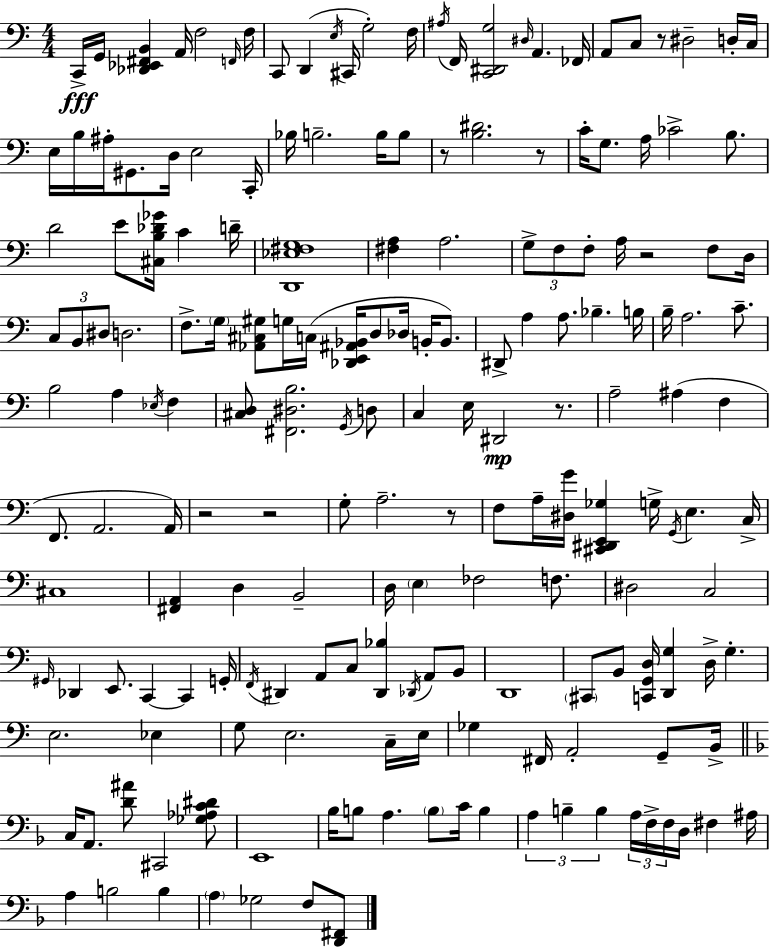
C2/s G2/s [Db2,Eb2,F#2,B2]/q A2/s F3/h {F2/s} F3/s C2/e D2/q {E3/s} C#2/s G3/h F3/s {A#3/s} F2/s [C2,D#2,G3]/h {D#3/s} A2/q. Fb2/s A2/e C3/e R/e D#3/h D3/s C3/s E3/s B3/s A#3/s G#2/e. D3/s E3/h C2/s Bb3/s B3/h. B3/s B3/e R/e [B3,D#4]/h. R/e C4/s G3/e. A3/s Cb4/h B3/e. D4/h E4/e [C#3,B3,Db4,Gb4]/s C4/q D4/s [D2,Eb3,F#3,G3]/w [F#3,A3]/q A3/h. 3(G3/e F3/e F3/e) A3/s R/h F3/e D3/s 3(C3/e B2/e D#3/e) D3/h. F3/e. G3/s [Ab2,C#3,G#3]/e G3/s C3/s [Db2,E2,A#2,Bb2]/s D3/e Db3/s B2/s B2/e. D#2/e A3/q A3/e. Bb3/q. B3/s B3/s A3/h. C4/e. B3/h A3/q {Eb3/s} F3/q [C#3,D3]/e [F#2,D#3,B3]/h. {G2/s} D3/e C3/q E3/s D#2/h R/e. A3/h A#3/q F3/q F2/e. A2/h. A2/s R/h R/h G3/e A3/h. R/e F3/e A3/s [D#3,G4]/s [C#2,D#2,E2,Gb3]/q G3/s {G2/s} E3/q. C3/s C#3/w [F#2,A2]/q D3/q B2/h D3/s E3/q Fb3/h F3/e. D#3/h C3/h {G#2/s} Db2/q E2/e. C2/q C2/q G2/s {F2/s} D#2/q A2/e C3/e [D#2,Bb3]/q {Db2/s} A2/e B2/e D2/w C#2/e B2/e [C2,G2,D3]/s [D2,G3]/q D3/s G3/q. E3/h. Eb3/q G3/e E3/h. C3/s E3/s Gb3/q F#2/s A2/h G2/e B2/s C3/s A2/e. [D4,A#4]/e C#2/h [Gb3,Ab3,C4,D#4]/e E2/w Bb3/s B3/e A3/q. B3/e C4/s B3/q 3(A3/q B3/q B3/q) 3(A3/s F3/s F3/s) D3/s F#3/q A#3/s A3/q B3/h B3/q A3/q Gb3/h F3/e [D2,F#2]/e